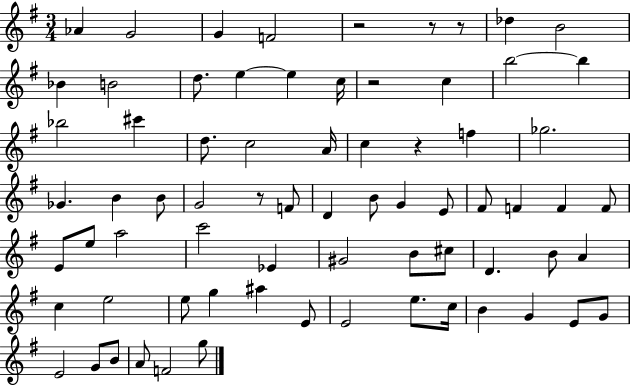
Ab4/q G4/h G4/q F4/h R/h R/e R/e Db5/q B4/h Bb4/q B4/h D5/e. E5/q E5/q C5/s R/h C5/q B5/h B5/q Bb5/h C#6/q D5/e. C5/h A4/s C5/q R/q F5/q Gb5/h. Gb4/q. B4/q B4/e G4/h R/e F4/e D4/q B4/e G4/q E4/e F#4/e F4/q F4/q F4/e E4/e E5/e A5/h C6/h Eb4/q G#4/h B4/e C#5/e D4/q. B4/e A4/q C5/q E5/h E5/e G5/q A#5/q E4/e E4/h E5/e. C5/s B4/q G4/q E4/e G4/e E4/h G4/e B4/e A4/e F4/h G5/e